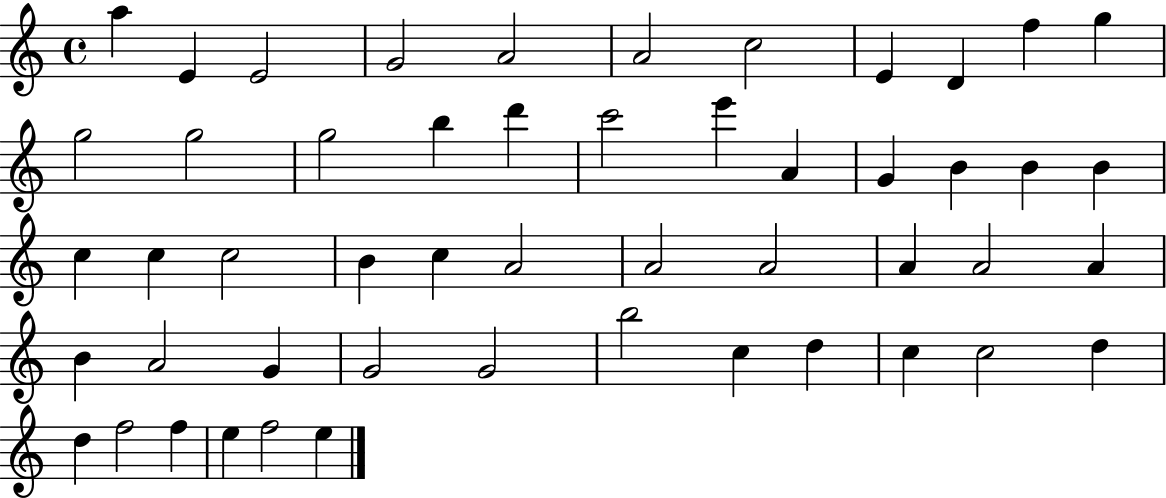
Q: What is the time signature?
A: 4/4